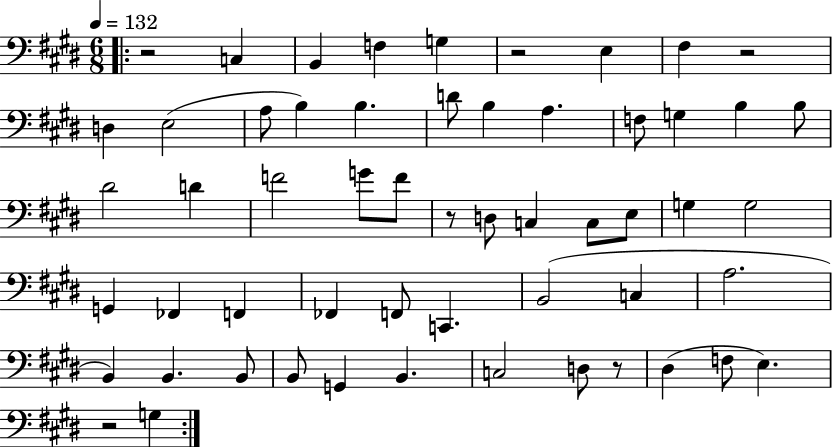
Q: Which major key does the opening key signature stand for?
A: E major